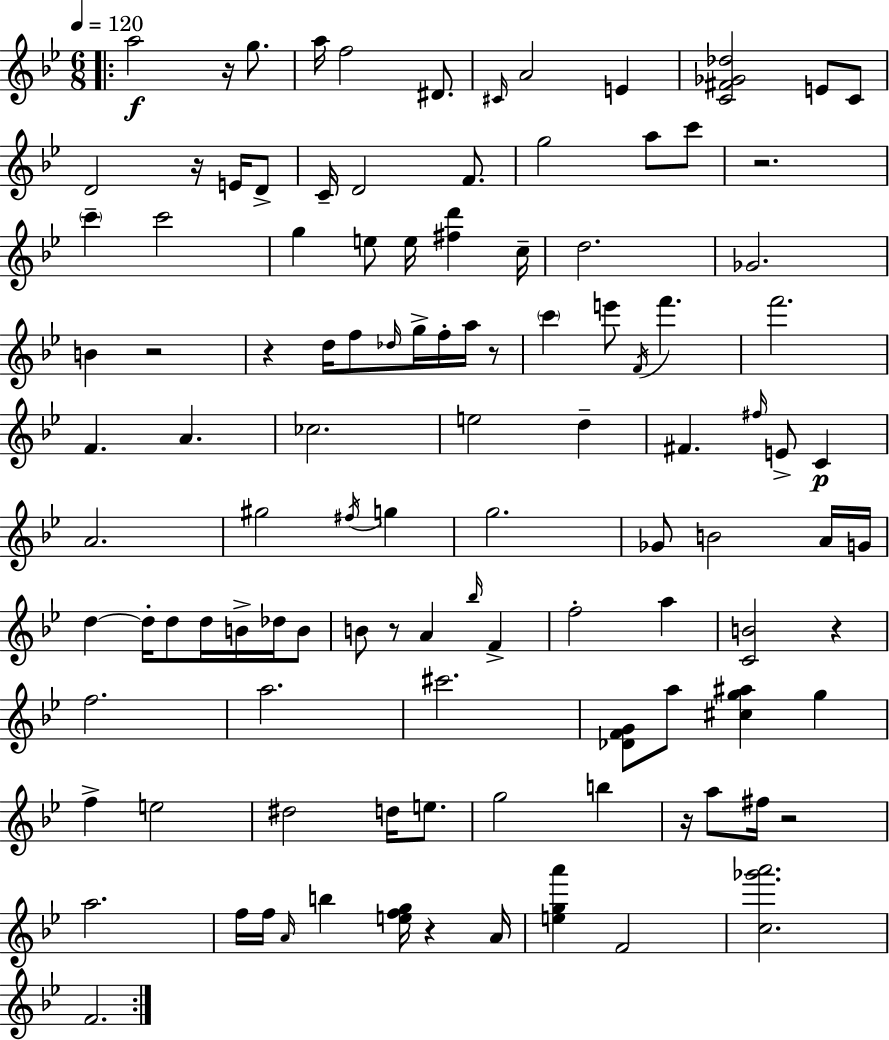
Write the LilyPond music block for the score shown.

{
  \clef treble
  \numericTimeSignature
  \time 6/8
  \key g \minor
  \tempo 4 = 120
  \repeat volta 2 { \bar ".|:" a''2\f r16 g''8. | a''16 f''2 dis'8. | \grace { cis'16 } a'2 e'4 | <c' fis' ges' des''>2 e'8 c'8 | \break d'2 r16 e'16 d'8-> | c'16-- d'2 f'8. | g''2 a''8 c'''8 | r2. | \break \parenthesize c'''4-- c'''2 | g''4 e''8 e''16 <fis'' d'''>4 c''16-- | d''2. | ges'2. | \break b'4 r2 | r4 d''16 f''8 \grace { des''16 } g''16-> f''16-. a''16 r8 | \parenthesize c'''4 e'''8 \acciaccatura { f'16 } f'''4. | f'''2. | \break f'4. a'4. | ces''2. | e''2 d''4-- | fis'4. \grace { fis''16 } e'8-> c'4\p | \break a'2. | gis''2 \acciaccatura { fis''16 } g''4 | g''2. | ges'8 b'2 a'16 g'16 | \break d''4~ d''16-. d''8 d''16 b'16-> des''16 b'8 | b'8 r8 a'4 \grace { bes''16 } f'4-> | f''2-. a''4 | <c' b'>2 r4 | \break f''2. | a''2. | cis'''2. | <des' f' g'>8 a''8 <cis'' g'' ais''>4 g''4 | \break f''4-> e''2 | dis''2 d''16 e''8. | g''2 b''4 | r16 a''8 fis''16 r2 | \break a''2. | f''16 f''16 \grace { a'16 } b''4 <e'' f'' g''>16 r4 a'16 | <e'' g'' a'''>4 f'2 | <c'' ges''' a'''>2. | \break f'2. | }
}